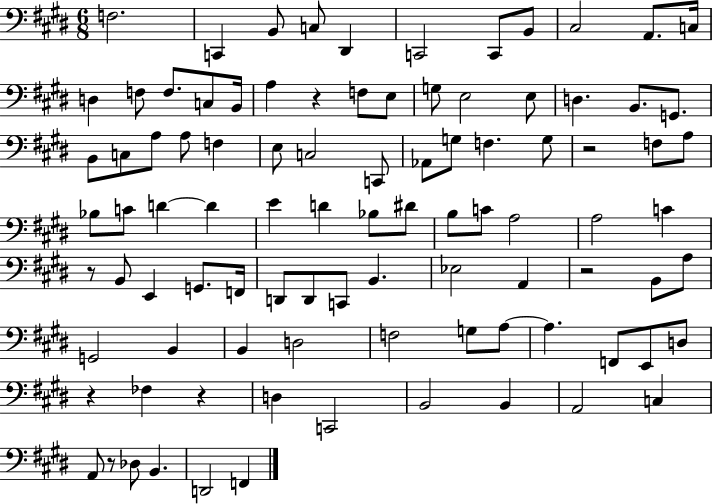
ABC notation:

X:1
T:
M:6/8
L:1/8
K:E clef=bass
=F,6 | =C,,2 B,, =C, D,,2 | =C,,4 =C,, B,, | C,4 A,,3/2 =C,/2 |
=D,2 =F, =F,3/2 =C, B,,/2 | A,2 z2 =F, E, | =G, E,4 E, | =D,3 B,,3/2 =G,,3/2 |
B,, =C, A, A, =F,2 | E, =C,4 =C,, | _A,, =G, =F,3 =G, | z4 =F, A, |
_B, =C =D2- =D2 | E2 =D2 _B, ^D | B, =C A,4 | A,4 =C2 |
z B,, E,,2 =G,,3/2 =F,,/2 | =D,, =D,, =C,, B,,3 | _E,4 A,,2 | z4 B,, A, |
=G,,4 B,,2 | B,,2 =D,4 | =F,4 =G, A,- | A,3 =F,, E,, =D, |
z2 _F,2 z2 | =D,2 =C,,4 | B,,4 B,,2 | A,,4 =C,2 |
A,, z _D, B,,3 | =D,,4 =F,,2 |]